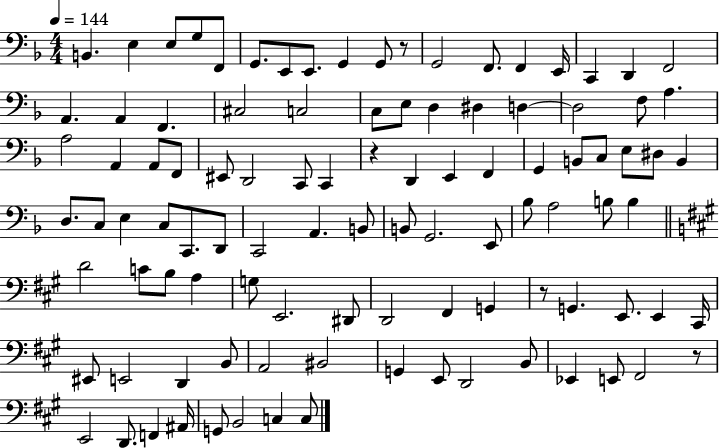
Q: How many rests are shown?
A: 4